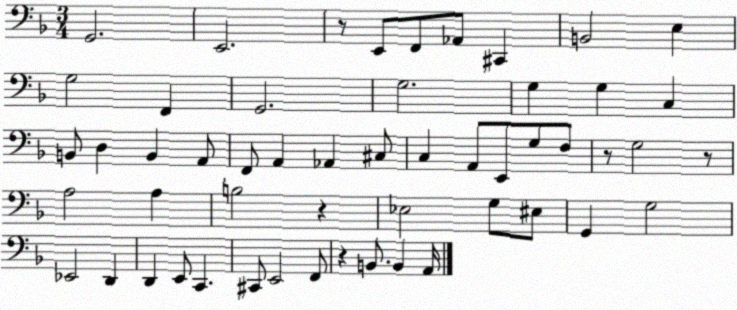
X:1
T:
M:3/4
L:1/8
K:F clef=bass
G,,6 | E,,6 | z E,, F,, _A,, ^C,,2 | =B,,4 E,2 |
G,4 F,,2 | G,,6 | G,6 | G,2 G,2 C,2 |
=B,, D,2 =B,,2 A,, | F,, A,,2 _A,,2 ^C, | C,2 A,, E,, G, F, | z G,4 z |
A,4 A,2 | =B,4 z2 | _E,4 G, ^E, | G,,2 G,4 |
_E,,4 D,,2 | D,,2 E,, C,,3 | ^C,, E,,4 F,, | z2 =B,,3/2 =B,,2 A,,/2 |]